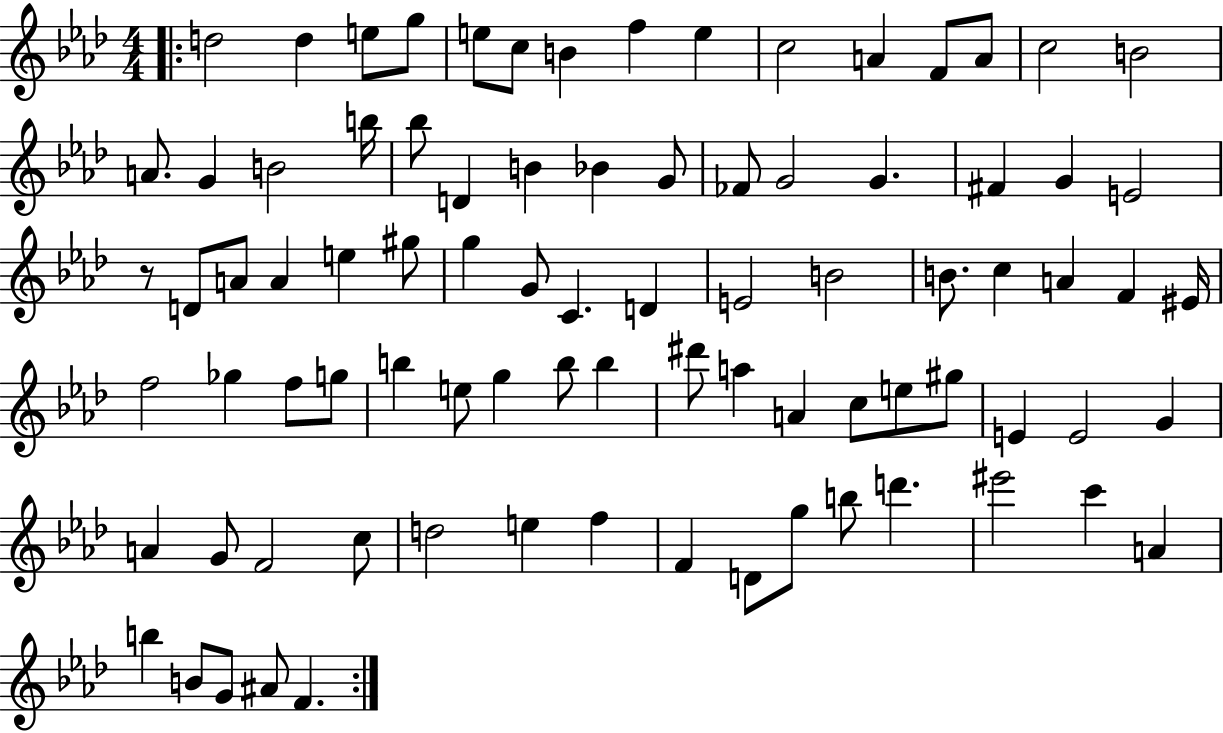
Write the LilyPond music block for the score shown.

{
  \clef treble
  \numericTimeSignature
  \time 4/4
  \key aes \major
  \repeat volta 2 { \bar ".|:" d''2 d''4 e''8 g''8 | e''8 c''8 b'4 f''4 e''4 | c''2 a'4 f'8 a'8 | c''2 b'2 | \break a'8. g'4 b'2 b''16 | bes''8 d'4 b'4 bes'4 g'8 | fes'8 g'2 g'4. | fis'4 g'4 e'2 | \break r8 d'8 a'8 a'4 e''4 gis''8 | g''4 g'8 c'4. d'4 | e'2 b'2 | b'8. c''4 a'4 f'4 eis'16 | \break f''2 ges''4 f''8 g''8 | b''4 e''8 g''4 b''8 b''4 | dis'''8 a''4 a'4 c''8 e''8 gis''8 | e'4 e'2 g'4 | \break a'4 g'8 f'2 c''8 | d''2 e''4 f''4 | f'4 d'8 g''8 b''8 d'''4. | eis'''2 c'''4 a'4 | \break b''4 b'8 g'8 ais'8 f'4. | }
}